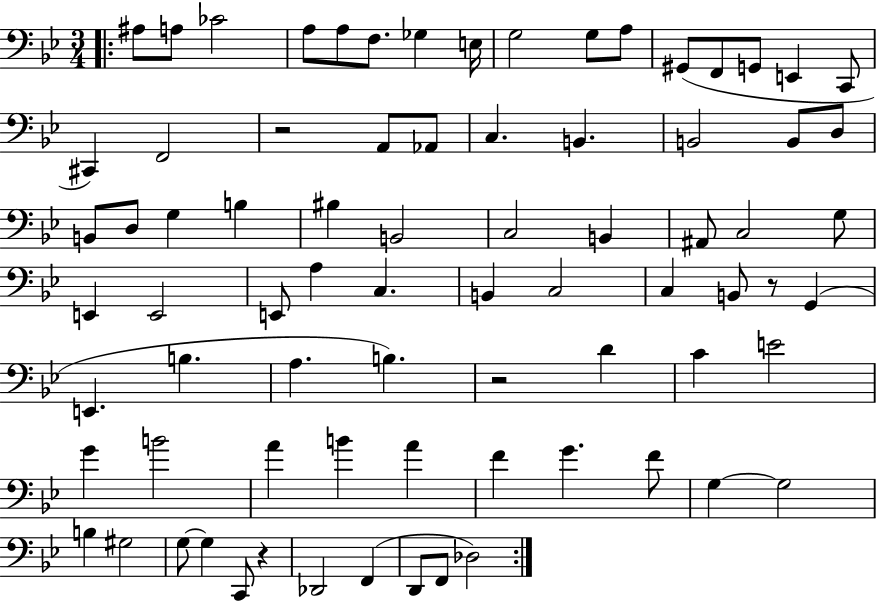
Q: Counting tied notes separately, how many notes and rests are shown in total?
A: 77